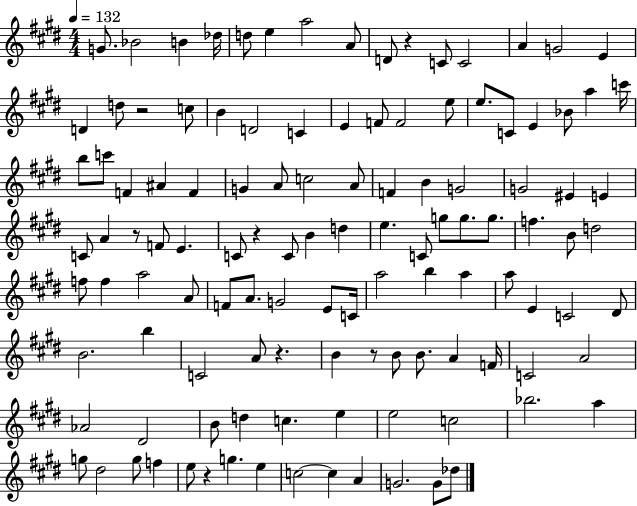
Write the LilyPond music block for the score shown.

{
  \clef treble
  \numericTimeSignature
  \time 4/4
  \key e \major
  \tempo 4 = 132
  g'8. bes'2 b'4 des''16 | d''8 e''4 a''2 a'8 | d'8 r4 c'8 c'2 | a'4 g'2 e'4 | \break d'4 d''8 r2 c''8 | b'4 d'2 c'4 | e'4 f'8 f'2 e''8 | e''8. c'8 e'4 bes'8 a''4 c'''16 | \break b''8 c'''8 f'4 ais'4 f'4 | g'4 a'8 c''2 a'8 | f'4 b'4 g'2 | g'2 eis'4 e'4 | \break c'8 a'4 r8 f'8 e'4. | c'8 r4 c'8 b'4 d''4 | e''4. c'8 g''8 g''8. g''8. | f''4. b'8 d''2 | \break f''8 f''4 a''2 a'8 | f'8 a'8. g'2 e'8 c'16 | a''2 b''4 a''4 | a''8 e'4 c'2 dis'8 | \break b'2. b''4 | c'2 a'8 r4. | b'4 r8 b'8 b'8. a'4 f'16 | c'2 a'2 | \break aes'2 dis'2 | b'8 d''4 c''4. e''4 | e''2 c''2 | bes''2. a''4 | \break g''8 dis''2 g''8 f''4 | e''8 r4 g''4. e''4 | c''2~ c''4 a'4 | g'2. g'8 des''8 | \break \bar "|."
}